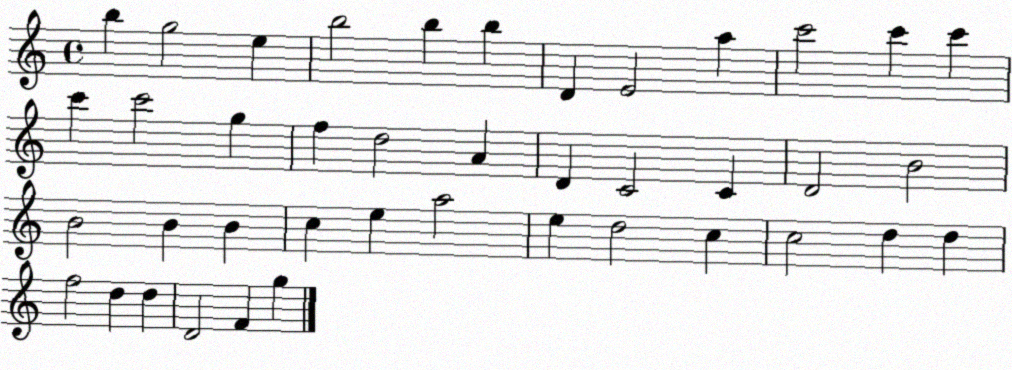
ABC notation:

X:1
T:
M:C
L:1/8
K:C
b2 g4 e2 | b4 b2 b2 | D2 E4 a2 | c'4 c'2 c'2 |
c'2 c'4 g2 | f2 d4 A2 | D2 C4 C2 | D4 B4 |
B4 B2 B2 | c2 e2 a4 | e2 d4 c2 | c4 d2 d2 |
f4 d2 d2 | D4 F2 g2 |]